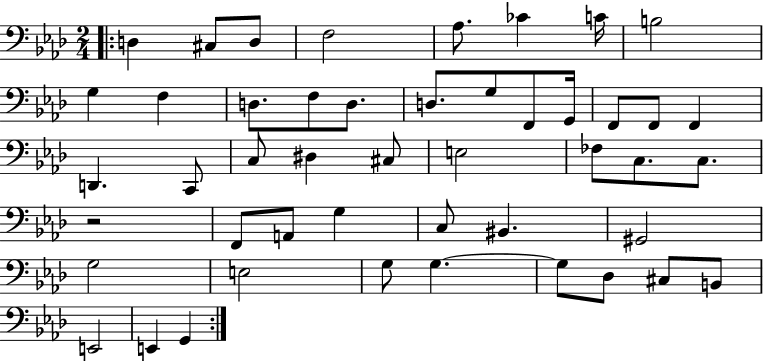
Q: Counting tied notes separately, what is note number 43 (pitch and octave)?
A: B2